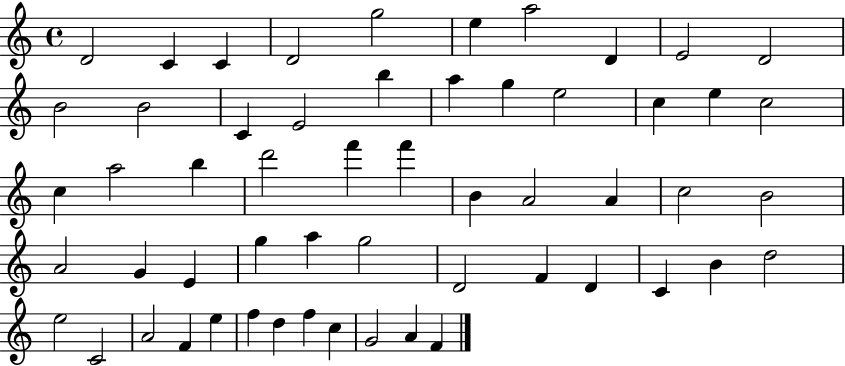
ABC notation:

X:1
T:
M:C
L:1/8
K:C
D4 C2 C2 | D4 g4 | e2 a4 D2 | E4 D4 |
B4 B4 | C2 E4 b2 | a2 g2 e4 | c2 e2 c4 |
c2 a4 b2 | d'4 f'2 f'2 | B2 A4 A2 | c4 B4 |
A4 G2 E2 | g2 a2 g4 | D4 F2 D2 | C2 B2 d4 |
e4 C4 | A4 F2 e2 | f2 d2 f2 c2 | G4 A2 F2 |]